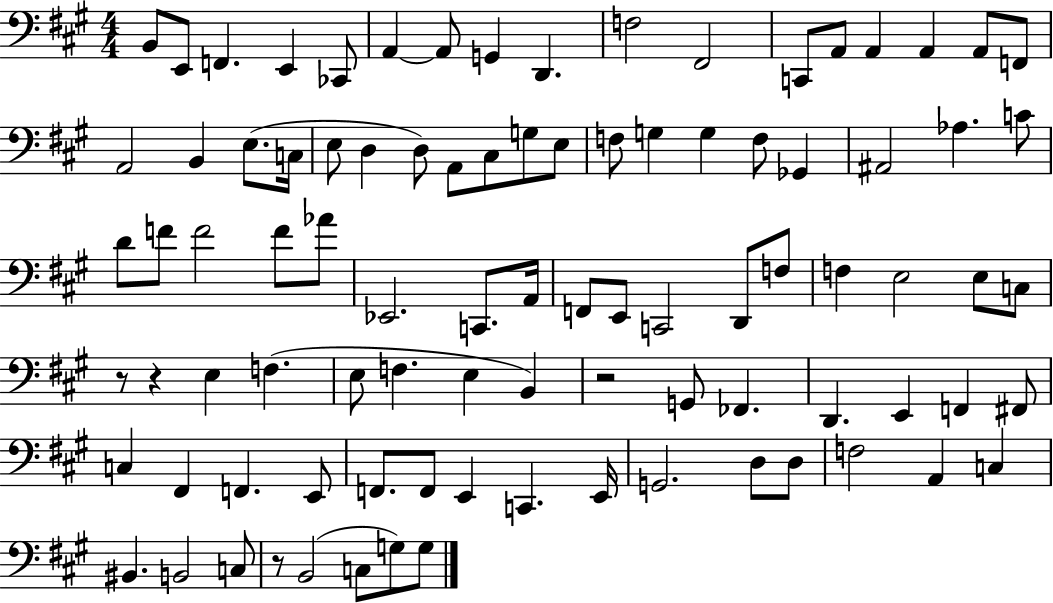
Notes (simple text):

B2/e E2/e F2/q. E2/q Cb2/e A2/q A2/e G2/q D2/q. F3/h F#2/h C2/e A2/e A2/q A2/q A2/e F2/e A2/h B2/q E3/e. C3/s E3/e D3/q D3/e A2/e C#3/e G3/e E3/e F3/e G3/q G3/q F3/e Gb2/q A#2/h Ab3/q. C4/e D4/e F4/e F4/h F4/e Ab4/e Eb2/h. C2/e. A2/s F2/e E2/e C2/h D2/e F3/e F3/q E3/h E3/e C3/e R/e R/q E3/q F3/q. E3/e F3/q. E3/q B2/q R/h G2/e Fb2/q. D2/q. E2/q F2/q F#2/e C3/q F#2/q F2/q. E2/e F2/e. F2/e E2/q C2/q. E2/s G2/h. D3/e D3/e F3/h A2/q C3/q B#2/q. B2/h C3/e R/e B2/h C3/e G3/e G3/e